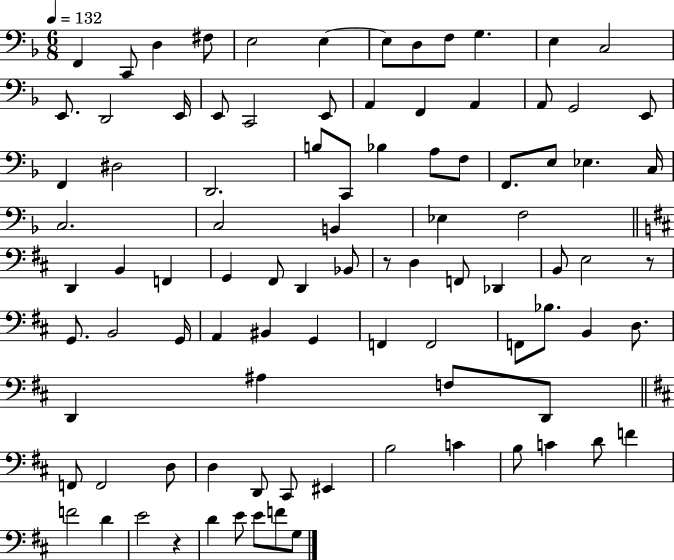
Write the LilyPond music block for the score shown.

{
  \clef bass
  \numericTimeSignature
  \time 6/8
  \key f \major
  \tempo 4 = 132
  f,4 c,8 d4 fis8 | e2 e4~ | e8 d8 f8 g4. | e4 c2 | \break e,8. d,2 e,16 | e,8 c,2 e,8 | a,4 f,4 a,4 | a,8 g,2 e,8 | \break f,4 dis2 | d,2. | b8 c,8 bes4 a8 f8 | f,8. e8 ees4. c16 | \break c2. | c2 b,4 | ees4 f2 | \bar "||" \break \key b \minor d,4 b,4 f,4 | g,4 fis,8 d,4 bes,8 | r8 d4 f,8 des,4 | b,8 e2 r8 | \break g,8. b,2 g,16 | a,4 bis,4 g,4 | f,4 f,2 | f,8 bes8. b,4 d8. | \break d,4 ais4 f8 d,8 | \bar "||" \break \key d \major f,8 f,2 d8 | d4 d,8 cis,8 eis,4 | b2 c'4 | b8 c'4 d'8 f'4 | \break f'2 d'4 | e'2 r4 | d'4 e'8 e'8 f'8 g8 | \bar "|."
}